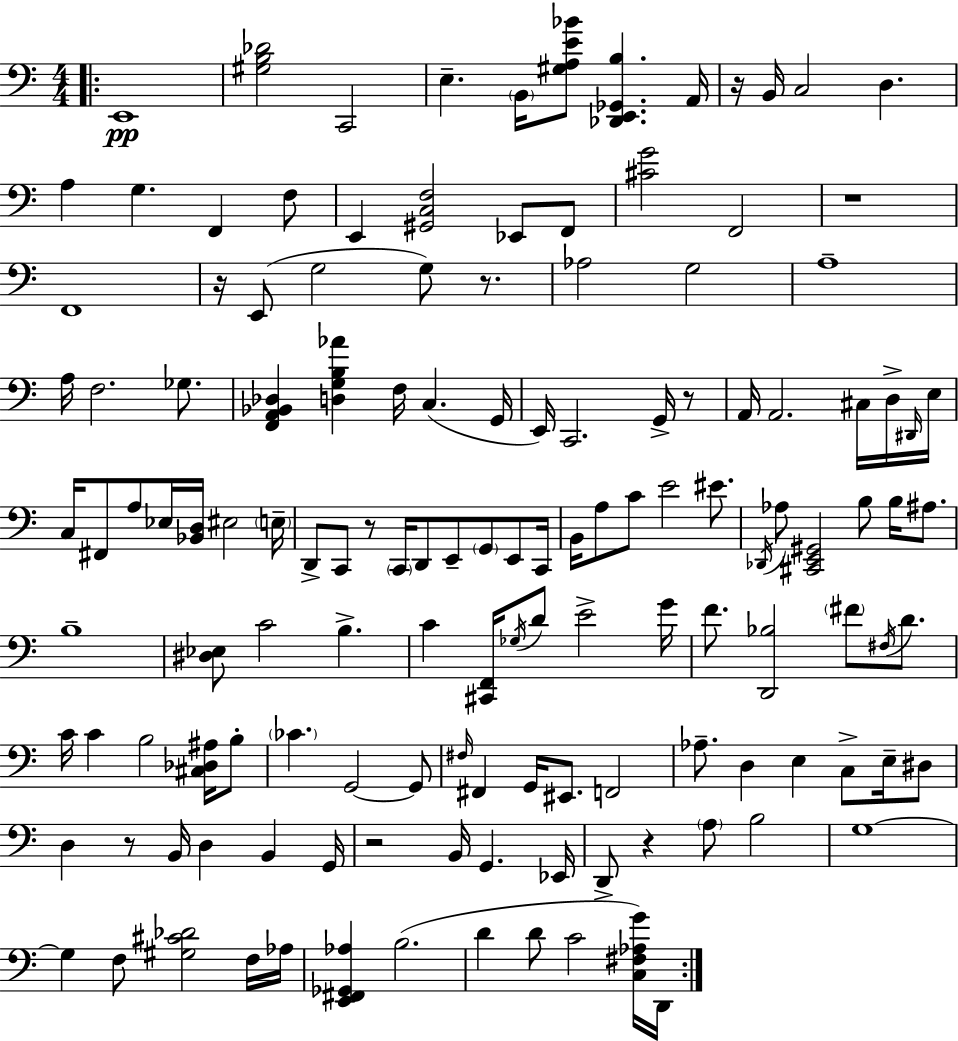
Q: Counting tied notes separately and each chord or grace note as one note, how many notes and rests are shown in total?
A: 138